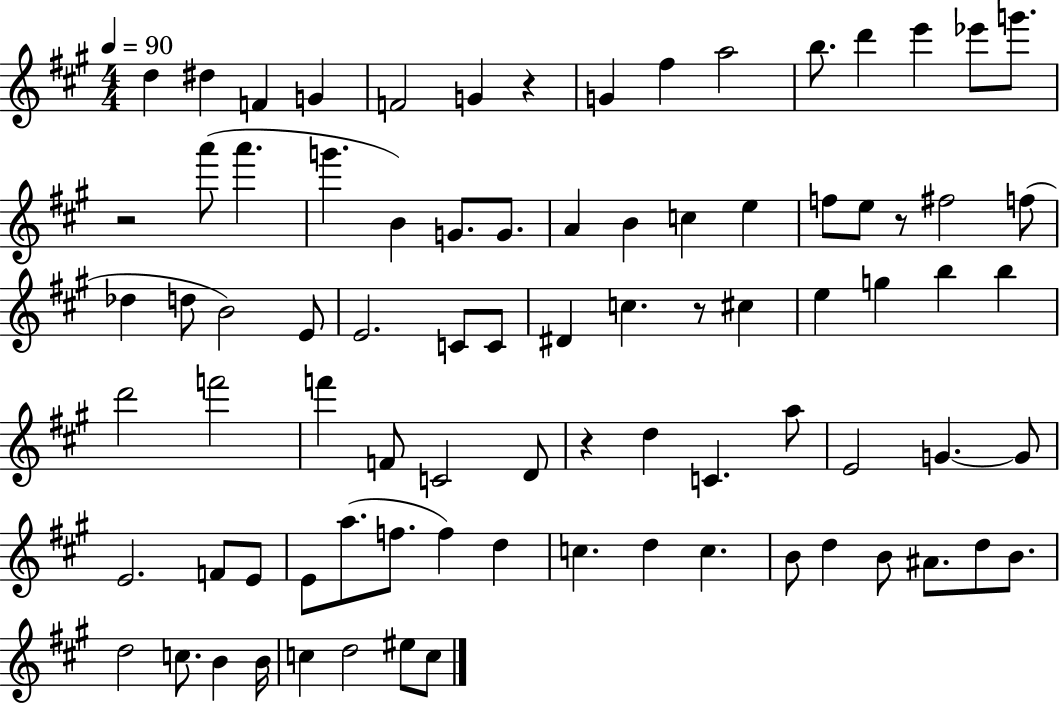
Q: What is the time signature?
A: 4/4